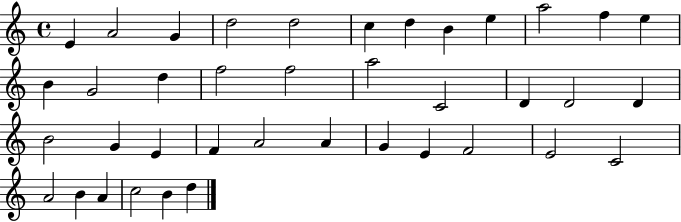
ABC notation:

X:1
T:
M:C
L:1/8
K:C
E2 A4 G2 | d4 d4 | c2 d2 B2 e2 | a4 f2 e2 |
B2 G4 d2 | f4 f4 | a4 C4 | D2 D4 D2 |
B4 G2 E2 | F2 A4 A2 | G2 E2 F4 | E4 C4 |
A4 B2 A2 | c4 B2 d2 |]